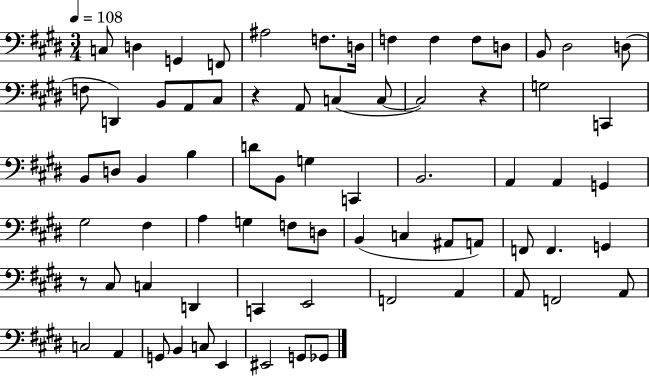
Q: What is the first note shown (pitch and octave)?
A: C3